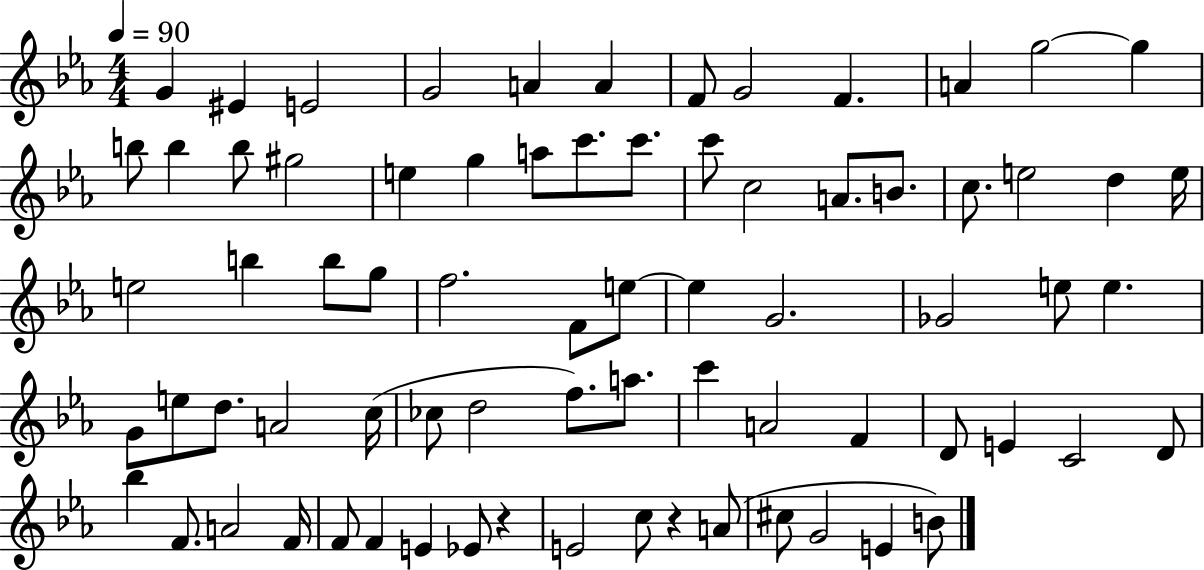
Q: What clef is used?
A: treble